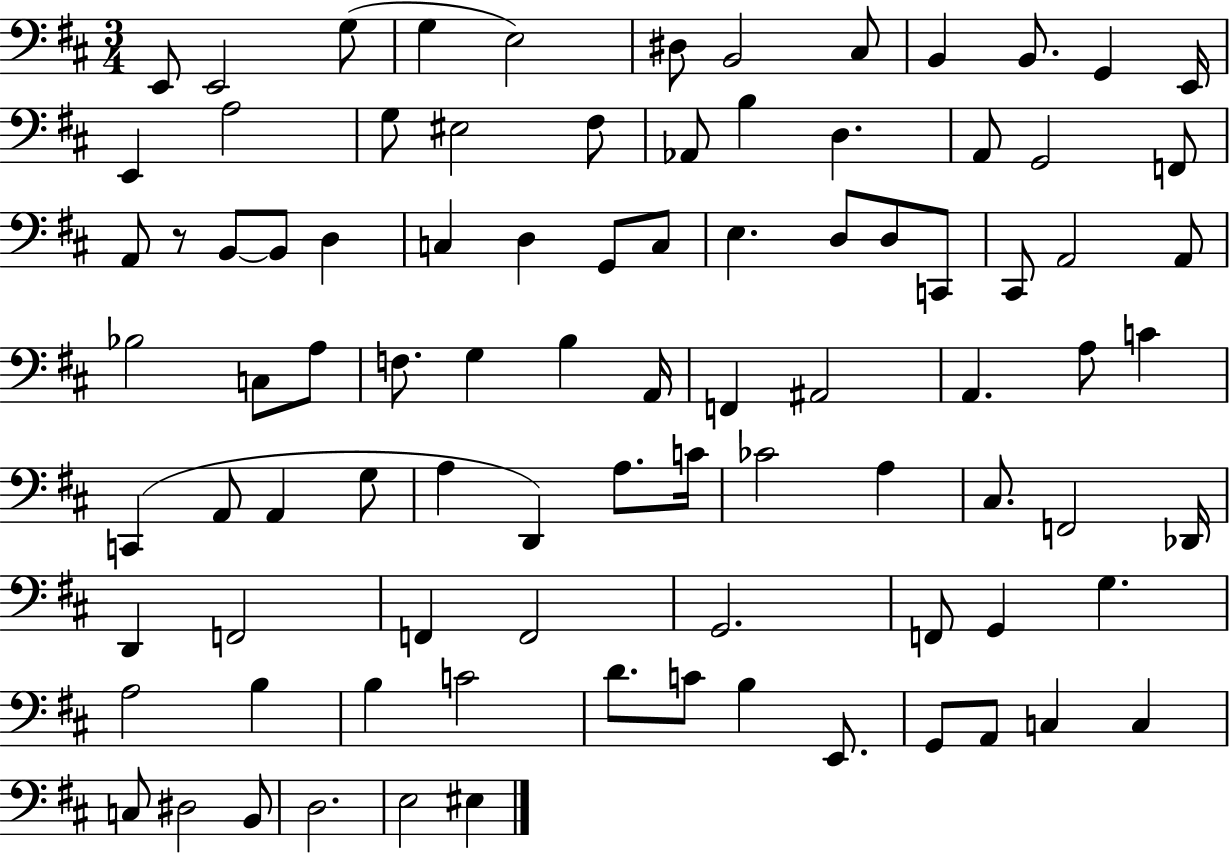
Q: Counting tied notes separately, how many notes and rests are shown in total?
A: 90